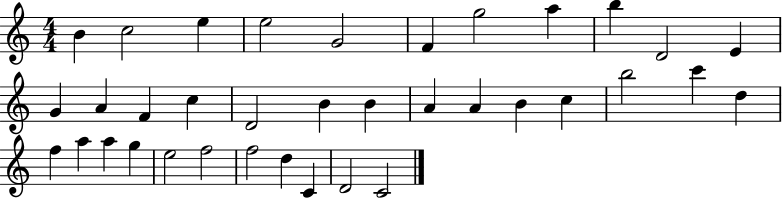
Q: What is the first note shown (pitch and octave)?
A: B4